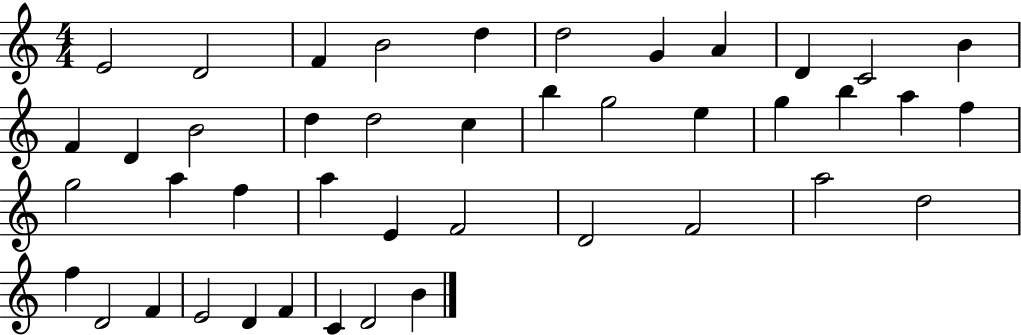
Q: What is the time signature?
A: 4/4